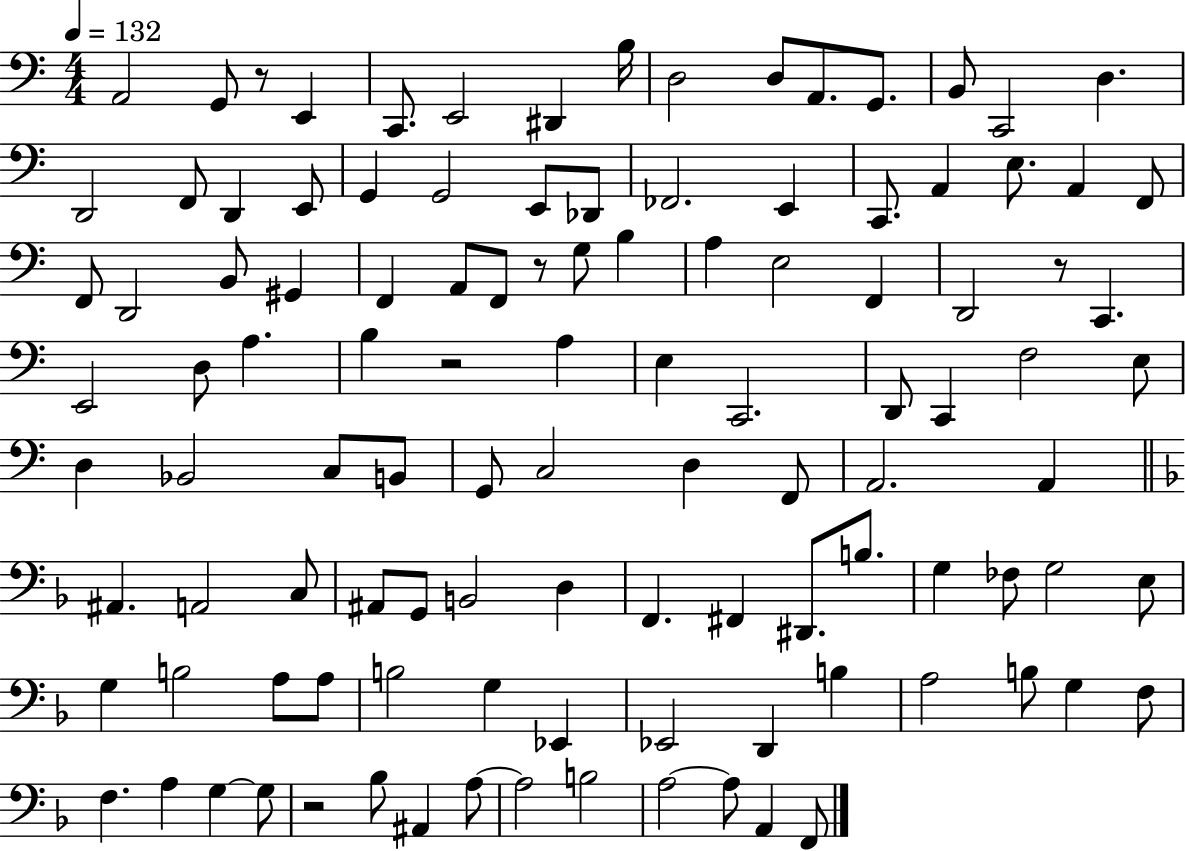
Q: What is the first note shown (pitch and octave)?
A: A2